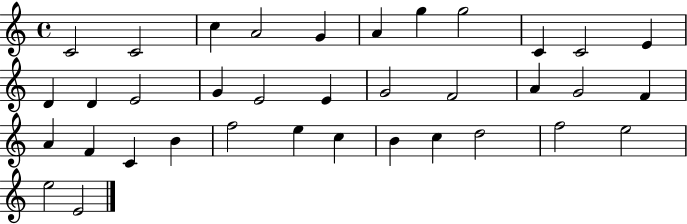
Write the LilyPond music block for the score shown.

{
  \clef treble
  \time 4/4
  \defaultTimeSignature
  \key c \major
  c'2 c'2 | c''4 a'2 g'4 | a'4 g''4 g''2 | c'4 c'2 e'4 | \break d'4 d'4 e'2 | g'4 e'2 e'4 | g'2 f'2 | a'4 g'2 f'4 | \break a'4 f'4 c'4 b'4 | f''2 e''4 c''4 | b'4 c''4 d''2 | f''2 e''2 | \break e''2 e'2 | \bar "|."
}